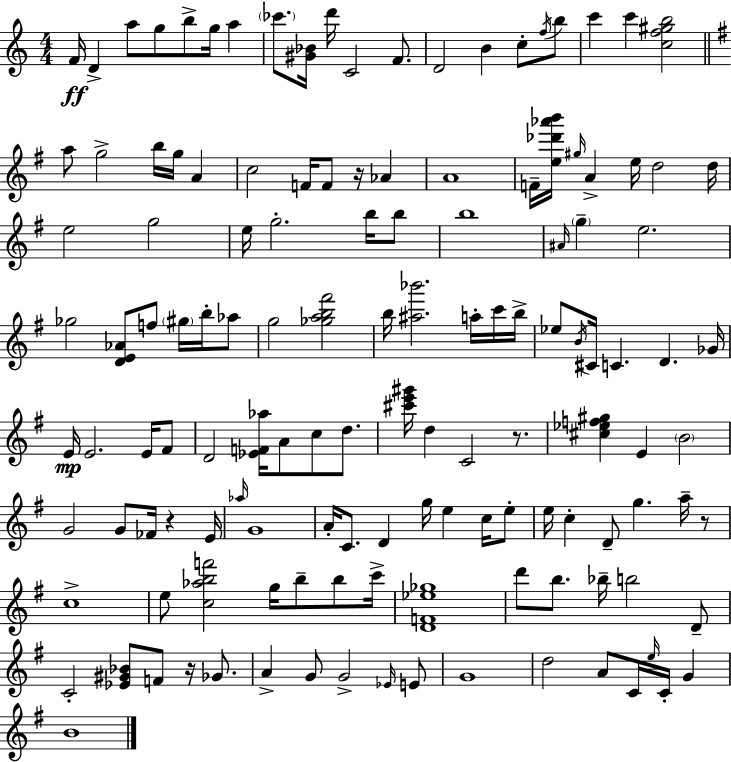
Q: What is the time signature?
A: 4/4